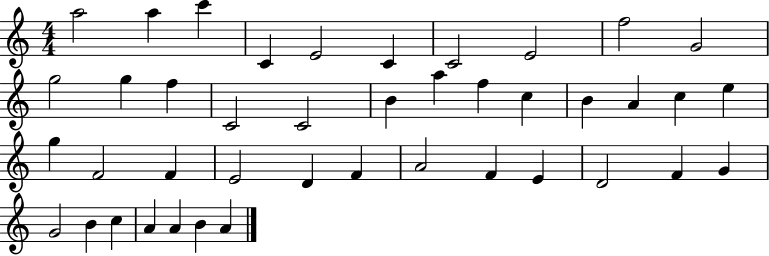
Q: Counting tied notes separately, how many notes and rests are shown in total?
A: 42